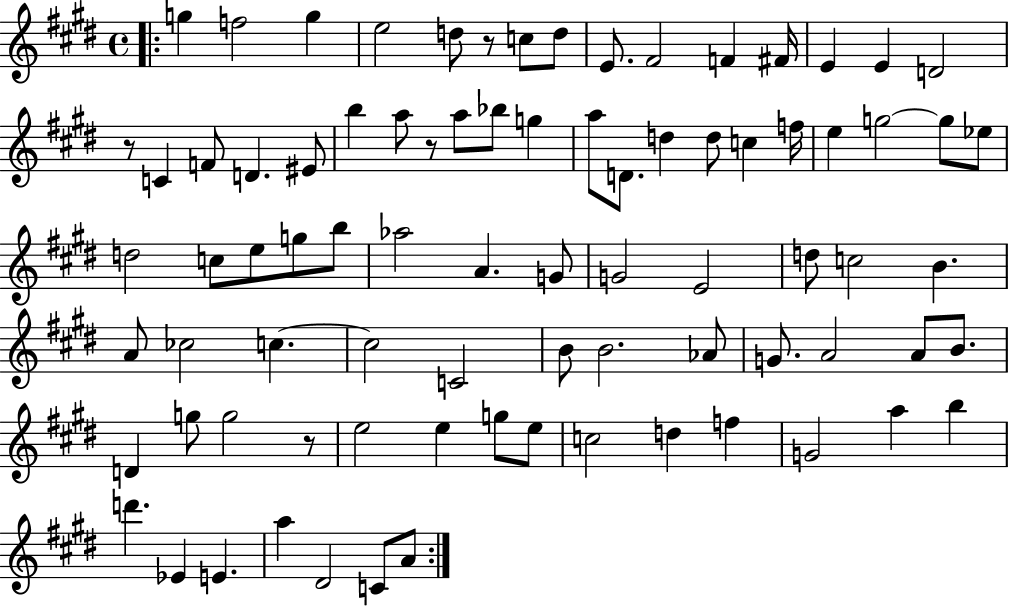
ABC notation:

X:1
T:
M:C
L:1/8
K:E
|: =g2 =f4 =g2 | e4 =d z =c =d | E3/2 F4 =F2 ^F/2 | E2 E2 =D4 |
z =C2 =F =D3 ^E | b2 a z a _b =g2 | a =D3/2 =d2 =d =c2 =f/2 | e2 =g4- =g _e |
=d4 =c e =g b | _a4 =A3 =G | =G4 E4 | =d =c4 B3 |
A _c4 =c3- | =c4 =C4 | B B6 _A | =G3/2 A4 A B3/2 |
=D2 =g =g4 z | e4 e2 =g e | =c4 =d2 =f2 | =G4 a2 b2 |
=d'3 _E2 =E3 | a2 D4 =C A :|